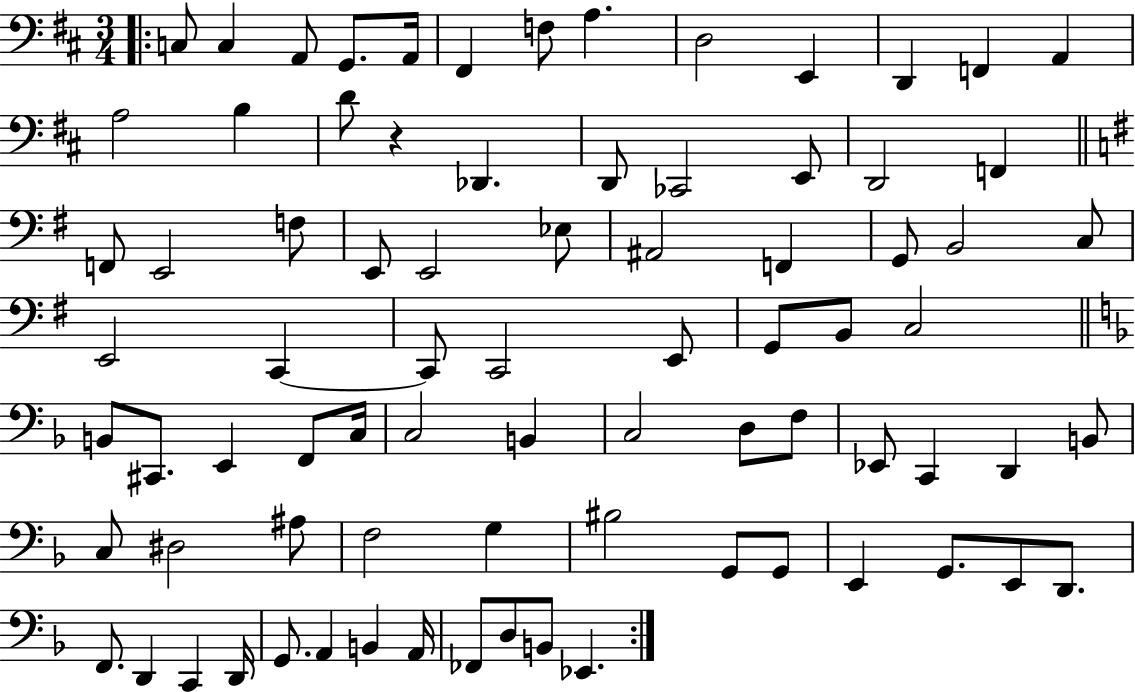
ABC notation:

X:1
T:
M:3/4
L:1/8
K:D clef=bass
|: =C, =C,2 A,, G,,3/2 A,,/2 | F,,2 =F, A,3 | D,4 E,,2 | D,,2 =F,,2 A,,2 |
A,4 B,2 | D z2 _D,,3 | D,, _C,,4 E,, | D,,4 =F,,2 ||
K:Em clef=bass
=F,, E,,4 =F, | E,, E,,4 _E, | ^A,,4 =F,,2 | G,, B,,4 C, |
E,,4 C,,2- | C,, C,,4 E,, | G,, B,, C,4 ||
K:Dm clef=bass
=B,, ^C,,3/2 E,,2 F,, =C,/2 | C,4 =B,,2 | C,4 D, F, | _E,, C,,2 D,,2 =B,, |
C, ^D,4 ^A, | F,4 G,2 | ^B,4 G,, G,, | E,,2 G,,3/2 E,, D,,3/2 |
F,,3/2 D,,2 C,,2 D,,/2 | G,,3/2 A,,2 =B,,2 A,,/2 | _F,, D, =B,, _E,,3 :|